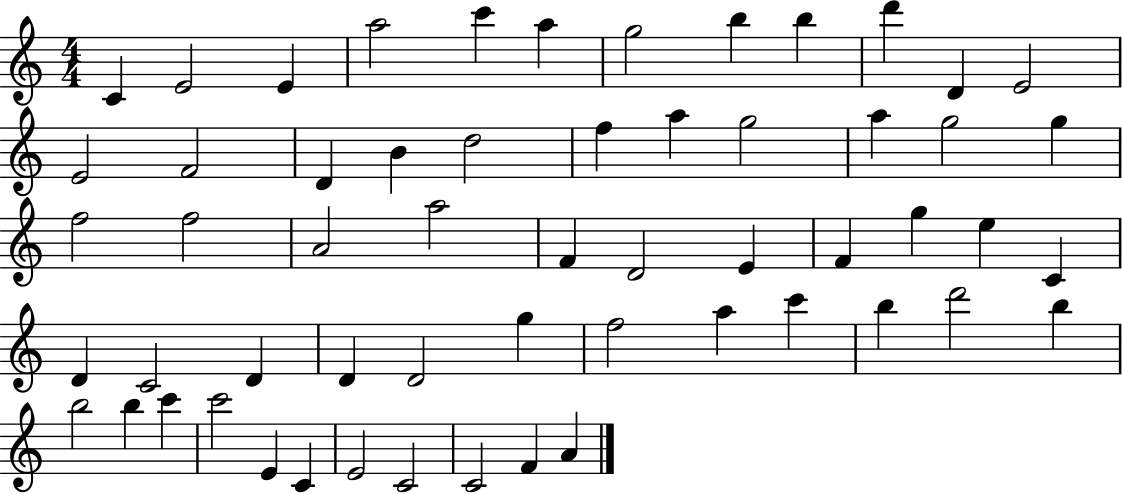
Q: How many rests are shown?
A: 0